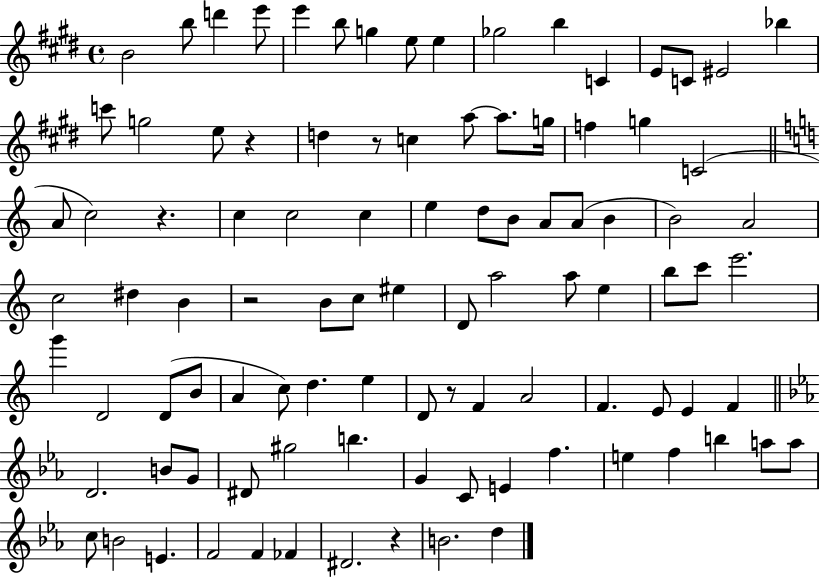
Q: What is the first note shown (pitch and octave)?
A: B4